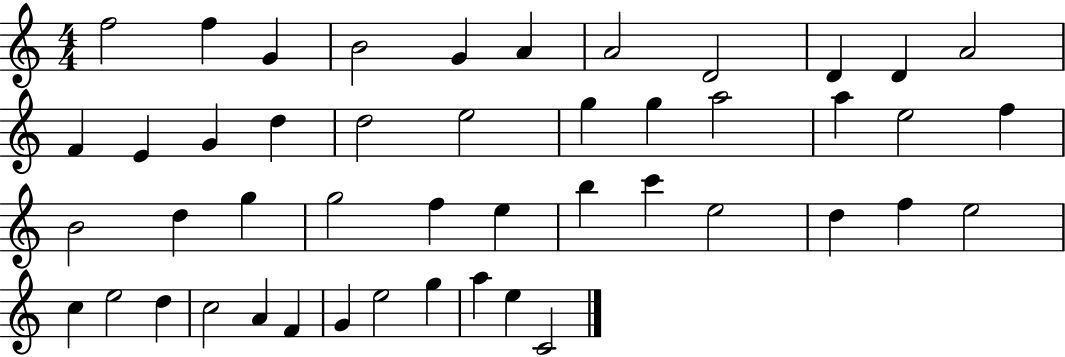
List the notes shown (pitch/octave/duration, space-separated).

F5/h F5/q G4/q B4/h G4/q A4/q A4/h D4/h D4/q D4/q A4/h F4/q E4/q G4/q D5/q D5/h E5/h G5/q G5/q A5/h A5/q E5/h F5/q B4/h D5/q G5/q G5/h F5/q E5/q B5/q C6/q E5/h D5/q F5/q E5/h C5/q E5/h D5/q C5/h A4/q F4/q G4/q E5/h G5/q A5/q E5/q C4/h